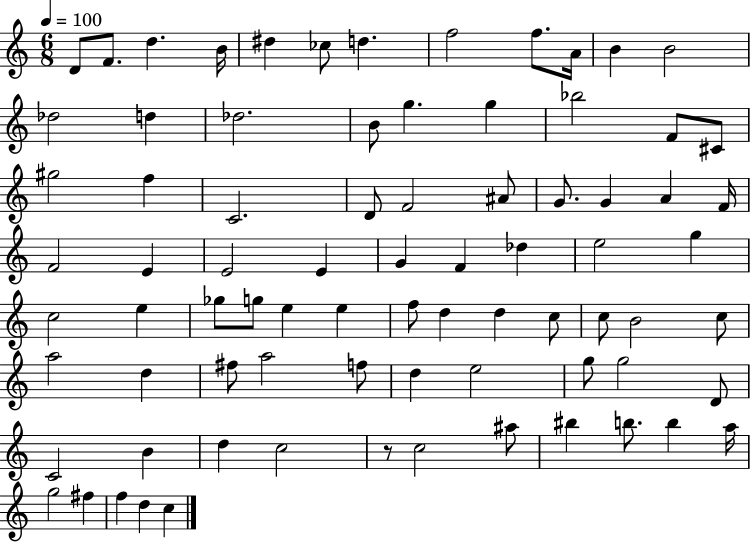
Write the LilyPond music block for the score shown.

{
  \clef treble
  \numericTimeSignature
  \time 6/8
  \key c \major
  \tempo 4 = 100
  d'8 f'8. d''4. b'16 | dis''4 ces''8 d''4. | f''2 f''8. a'16 | b'4 b'2 | \break des''2 d''4 | des''2. | b'8 g''4. g''4 | bes''2 f'8 cis'8 | \break gis''2 f''4 | c'2. | d'8 f'2 ais'8 | g'8. g'4 a'4 f'16 | \break f'2 e'4 | e'2 e'4 | g'4 f'4 des''4 | e''2 g''4 | \break c''2 e''4 | ges''8 g''8 e''4 e''4 | f''8 d''4 d''4 c''8 | c''8 b'2 c''8 | \break a''2 d''4 | fis''8 a''2 f''8 | d''4 e''2 | g''8 g''2 d'8 | \break c'2 b'4 | d''4 c''2 | r8 c''2 ais''8 | bis''4 b''8. b''4 a''16 | \break g''2 fis''4 | f''4 d''4 c''4 | \bar "|."
}